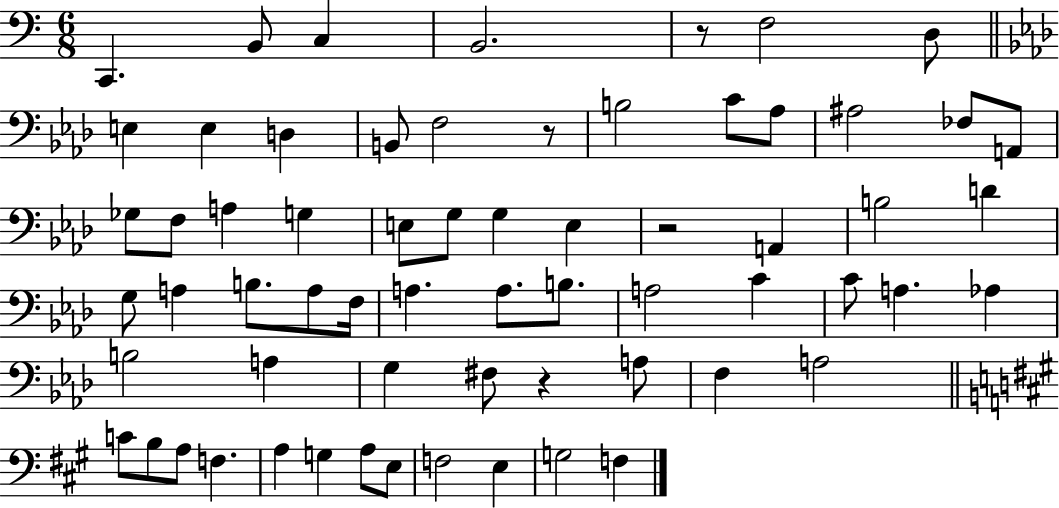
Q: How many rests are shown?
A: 4